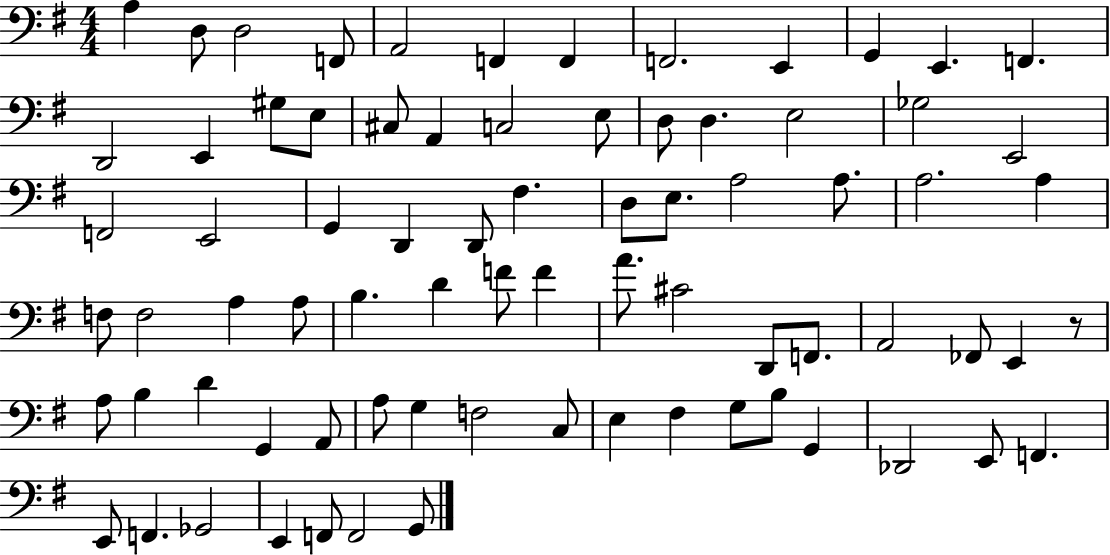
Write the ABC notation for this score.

X:1
T:
M:4/4
L:1/8
K:G clef=bass
A,2 D, D,4 =F,, | A,,4 =F,,2 =F,,2 | =F,,6 E,,2 | G,,2 E,,3 =F,,3 |
D,,4 E,,2 ^G, E, | ^C, A,,2 =C,4 E, | D, D,3 E,4 | _G,4 E,,4 |
=F,,4 E,,4 | G,,2 D,,2 D,, F,3 | D, E,3/2 A,4 A,3/2 | A,6 A,2 |
=F, =F,4 A,2 A, | B,3 D2 =F =F2 | A3/2 ^C4 D,, =F,,3/2 | A,,4 _F,, E,,2 z |
A, B,2 D2 G,,2 A,, | A, G,2 =F,4 C, | E,2 F,2 G, B, G,,2 | _D,,4 E,, =F,,3 |
E,, =F,,3 _G,,4 | E,,2 =F,, =F,,4 G,, |]